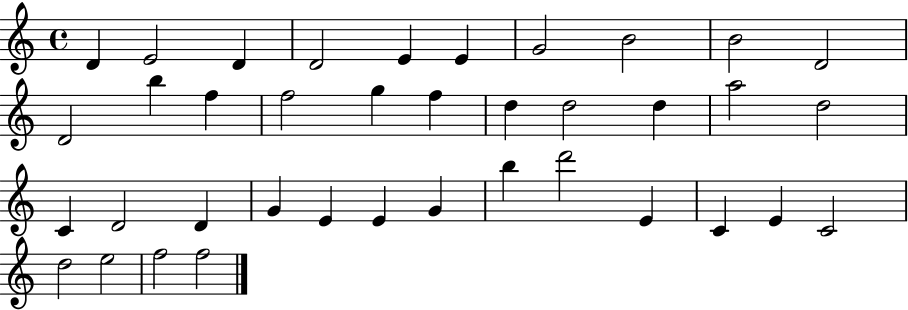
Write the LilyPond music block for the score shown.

{
  \clef treble
  \time 4/4
  \defaultTimeSignature
  \key c \major
  d'4 e'2 d'4 | d'2 e'4 e'4 | g'2 b'2 | b'2 d'2 | \break d'2 b''4 f''4 | f''2 g''4 f''4 | d''4 d''2 d''4 | a''2 d''2 | \break c'4 d'2 d'4 | g'4 e'4 e'4 g'4 | b''4 d'''2 e'4 | c'4 e'4 c'2 | \break d''2 e''2 | f''2 f''2 | \bar "|."
}